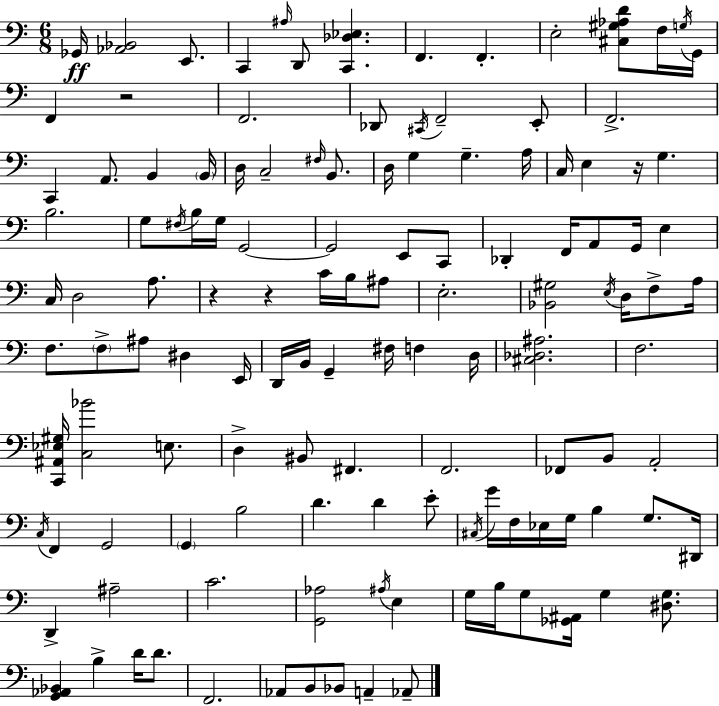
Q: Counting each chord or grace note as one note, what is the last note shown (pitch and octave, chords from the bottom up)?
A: Ab2